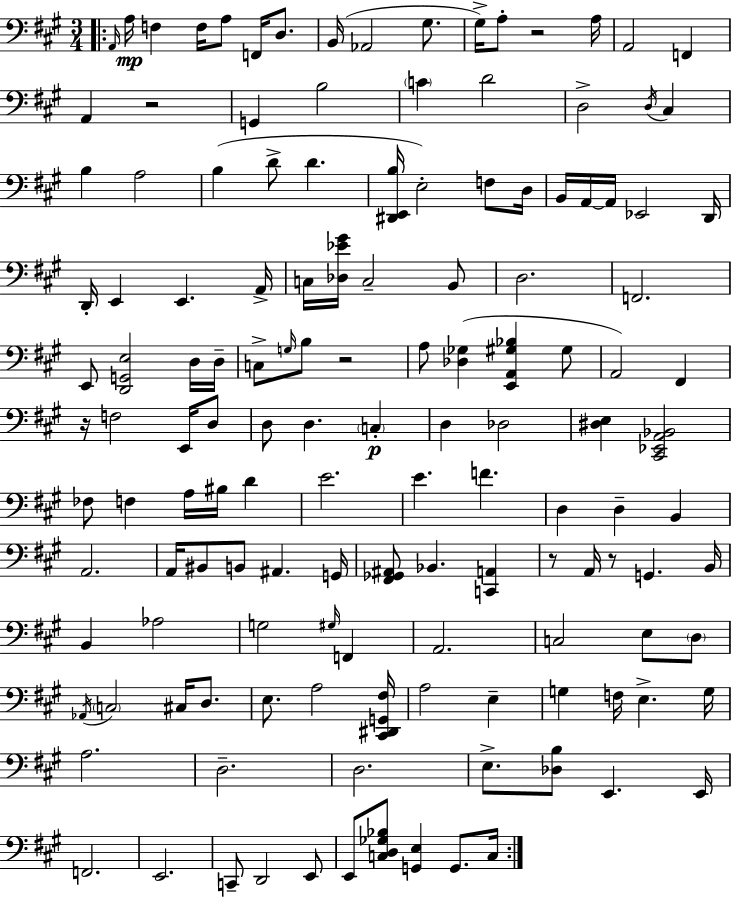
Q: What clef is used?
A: bass